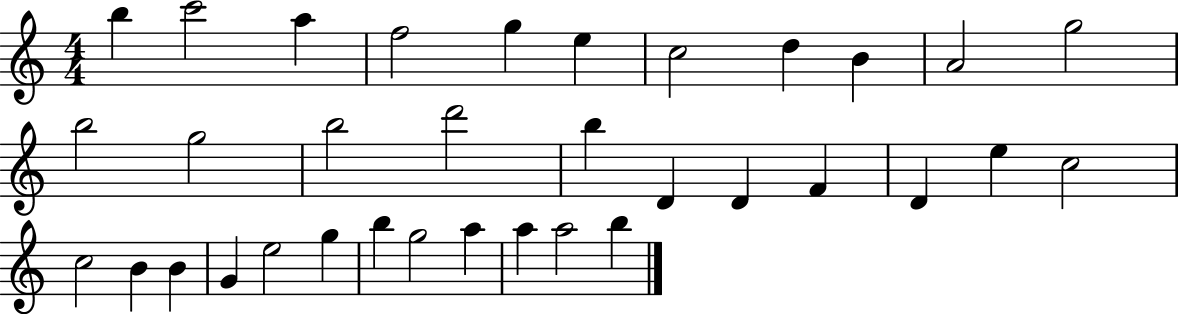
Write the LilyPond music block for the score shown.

{
  \clef treble
  \numericTimeSignature
  \time 4/4
  \key c \major
  b''4 c'''2 a''4 | f''2 g''4 e''4 | c''2 d''4 b'4 | a'2 g''2 | \break b''2 g''2 | b''2 d'''2 | b''4 d'4 d'4 f'4 | d'4 e''4 c''2 | \break c''2 b'4 b'4 | g'4 e''2 g''4 | b''4 g''2 a''4 | a''4 a''2 b''4 | \break \bar "|."
}